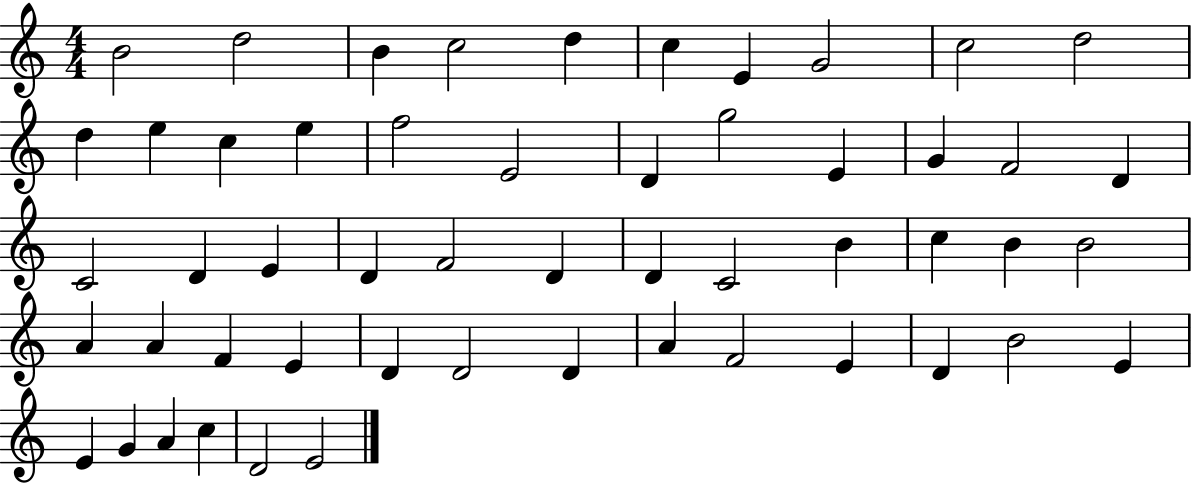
B4/h D5/h B4/q C5/h D5/q C5/q E4/q G4/h C5/h D5/h D5/q E5/q C5/q E5/q F5/h E4/h D4/q G5/h E4/q G4/q F4/h D4/q C4/h D4/q E4/q D4/q F4/h D4/q D4/q C4/h B4/q C5/q B4/q B4/h A4/q A4/q F4/q E4/q D4/q D4/h D4/q A4/q F4/h E4/q D4/q B4/h E4/q E4/q G4/q A4/q C5/q D4/h E4/h